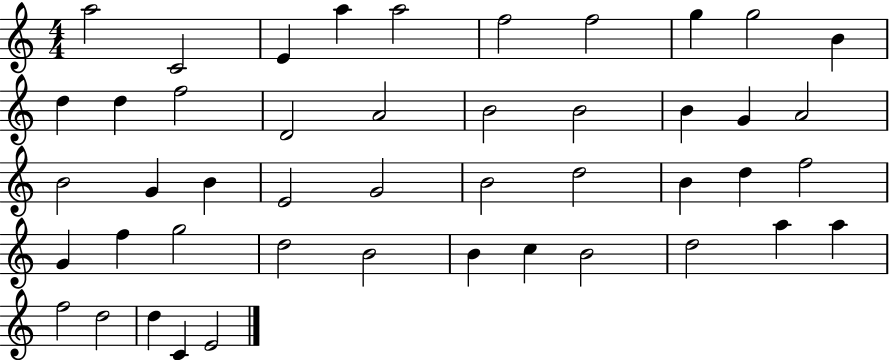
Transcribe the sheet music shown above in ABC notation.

X:1
T:
M:4/4
L:1/8
K:C
a4 C4 | E2 a2 a4 | f4 f4 | g2 g4 B2 |
d2 d2 f4 | D4 A4 | B4 B4 | B2 G2 A4 |
B4 G2 B2 | E4 G4 | B4 d4 | B2 d2 f4 |
G2 f2 g4 | d4 B4 | B2 c2 B4 | d4 a2 a2 |
f4 d4 | d2 C2 E4 |]